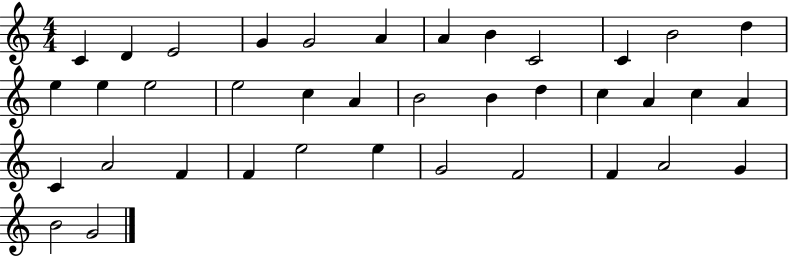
X:1
T:
M:4/4
L:1/8
K:C
C2 D2 E4 | G2 G4 A2 | A2 B2 C4 | C2 B4 d2 |
e2 e2 e4 | e4 c2 A2 | B4 B2 d2 | c2 A2 c2 A2 |
C2 A4 F2 | F2 e4 e2 | G4 F4 | F2 A4 G2 |
B4 G4 |]